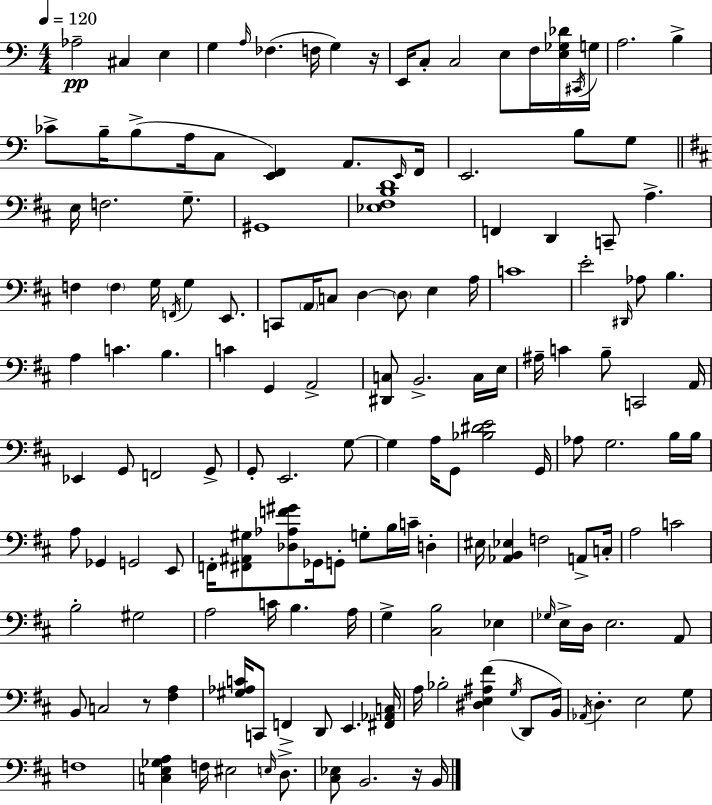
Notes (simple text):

Ab3/h C#3/q E3/q G3/q {A3/s} Fb3/q. F3/s G3/q R/s E2/s C3/e C3/h E3/e F3/s [E3,Gb3,Db4]/s {C#2/s} G3/s A3/h. B3/q Cb4/e B3/s B3/e A3/s C3/e [E2,F2]/q A2/e. {E2/s} F2/s E2/h. B3/e G3/e E3/s F3/h. G3/e. G#2/w [Eb3,F#3,B3,D4]/w F2/q D2/q C2/e A3/q. F3/q F3/q G3/s {F2/s} G3/q E2/e. C2/e A2/s C3/e D3/q D3/e E3/q A3/s C4/w E4/h {D#2/s} Ab3/e B3/q. A3/q C4/q. B3/q. C4/q G2/q A2/h [D#2,C3]/e B2/h. C3/s E3/s A#3/s C4/q B3/e C2/h A2/s Eb2/q G2/e F2/h G2/e G2/e E2/h. G3/e G3/q A3/s G2/e [Bb3,D#4,E4]/h G2/s Ab3/e G3/h. B3/s B3/s A3/e Gb2/q G2/h E2/e F2/s [F#2,A#2,G#3]/e [Db3,Ab3,F4,G#4]/e Gb2/s G2/e G3/e B3/s C4/s D3/q E#3/s [Ab2,B2,Eb3]/q F3/h A2/e C3/s A3/h C4/h B3/h G#3/h A3/h C4/s B3/q. A3/s G3/q [C#3,B3]/h Eb3/q {Gb3/s} E3/s D3/s E3/h. A2/e B2/e C3/h R/e [F#3,A3]/q [G#3,Ab3,C4]/s C2/e F2/q D2/e E2/q. [F#2,Ab2,C3]/s A3/s Bb3/h [D#3,E3,A#3,F#4]/q {G3/s} D2/e B2/s {Ab2/s} D3/q. E3/h G3/e F3/w [C3,E3,Gb3,A3]/q F3/s E#3/h {E3/s} D3/e. [C#3,Eb3]/e B2/h. R/s B2/s